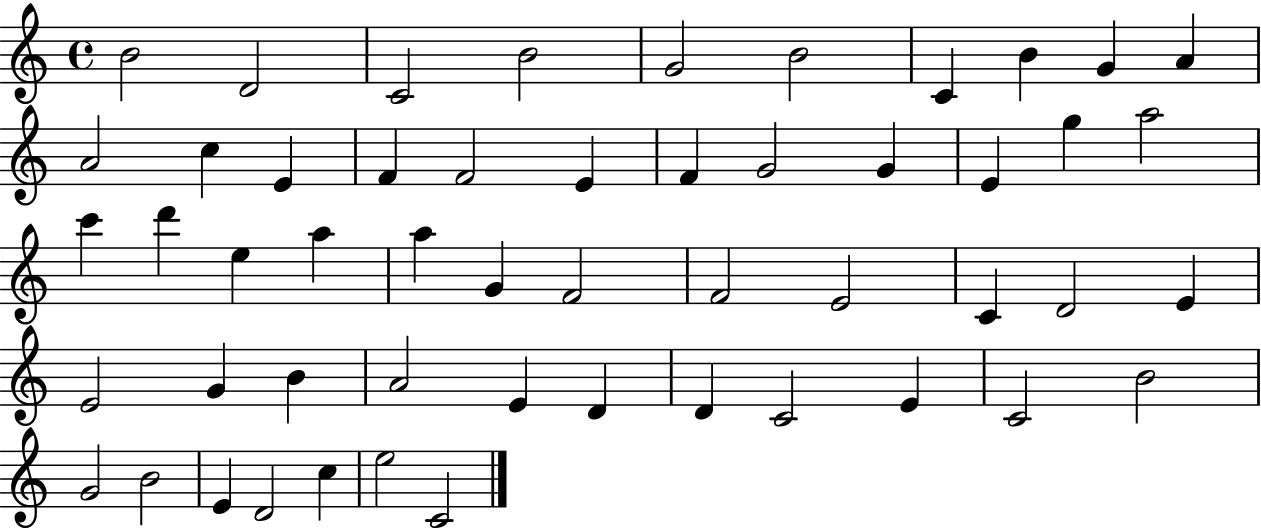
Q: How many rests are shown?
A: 0